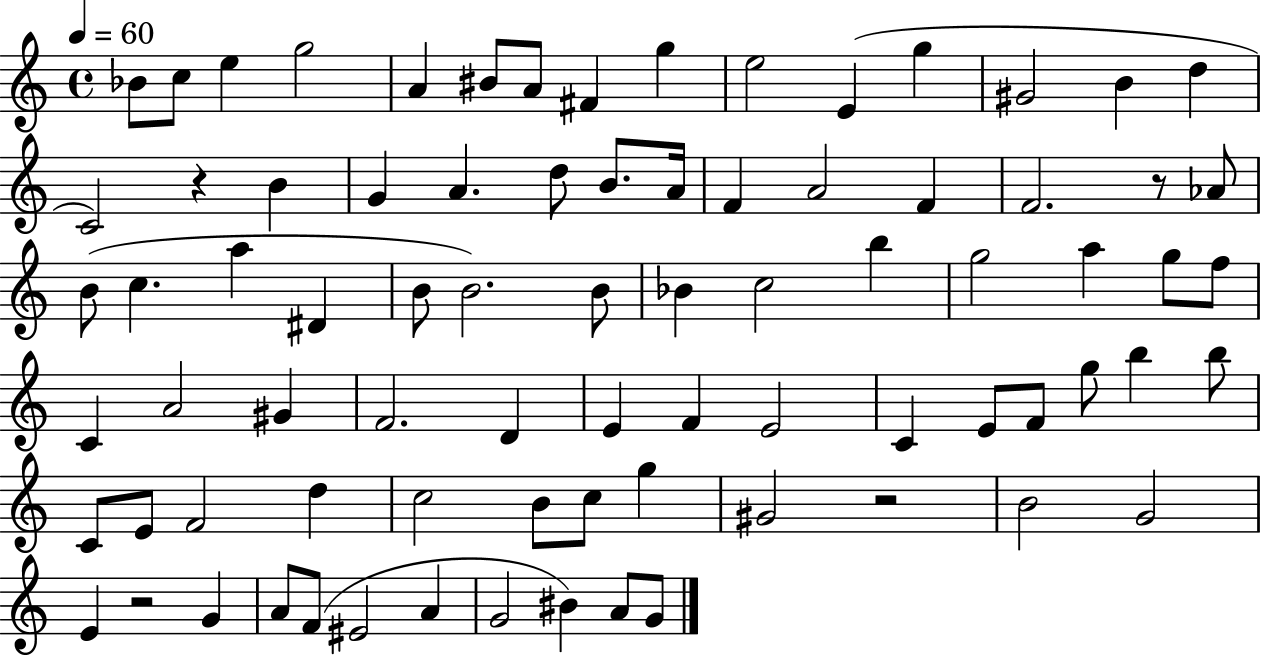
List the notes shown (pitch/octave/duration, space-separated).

Bb4/e C5/e E5/q G5/h A4/q B#4/e A4/e F#4/q G5/q E5/h E4/q G5/q G#4/h B4/q D5/q C4/h R/q B4/q G4/q A4/q. D5/e B4/e. A4/s F4/q A4/h F4/q F4/h. R/e Ab4/e B4/e C5/q. A5/q D#4/q B4/e B4/h. B4/e Bb4/q C5/h B5/q G5/h A5/q G5/e F5/e C4/q A4/h G#4/q F4/h. D4/q E4/q F4/q E4/h C4/q E4/e F4/e G5/e B5/q B5/e C4/e E4/e F4/h D5/q C5/h B4/e C5/e G5/q G#4/h R/h B4/h G4/h E4/q R/h G4/q A4/e F4/e E#4/h A4/q G4/h B#4/q A4/e G4/e